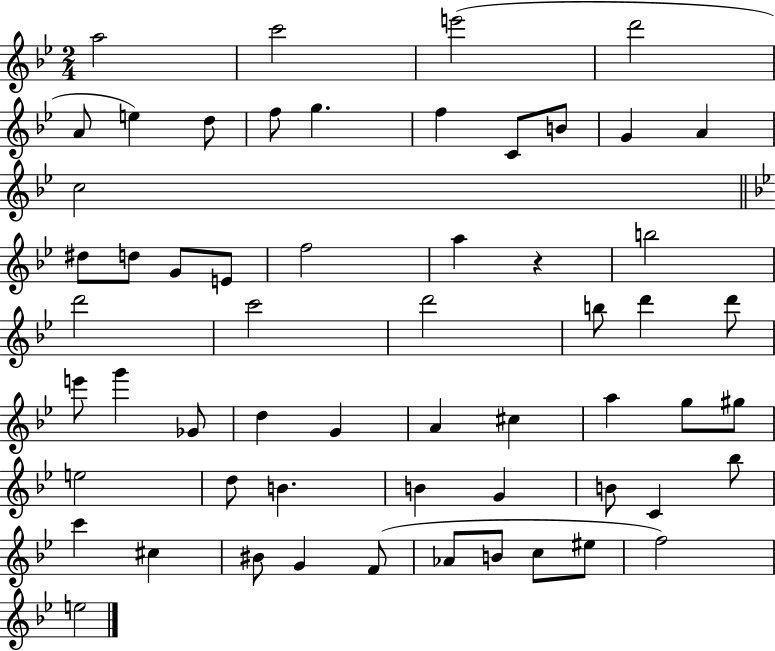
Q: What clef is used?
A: treble